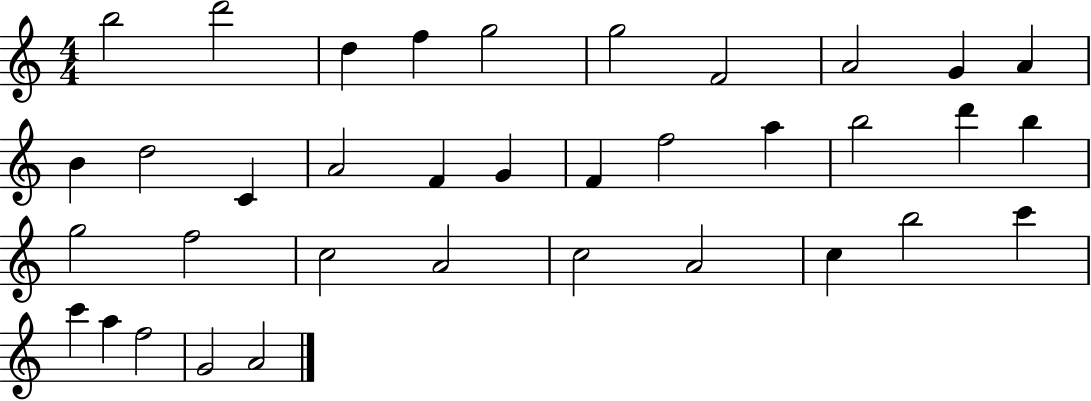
{
  \clef treble
  \numericTimeSignature
  \time 4/4
  \key c \major
  b''2 d'''2 | d''4 f''4 g''2 | g''2 f'2 | a'2 g'4 a'4 | \break b'4 d''2 c'4 | a'2 f'4 g'4 | f'4 f''2 a''4 | b''2 d'''4 b''4 | \break g''2 f''2 | c''2 a'2 | c''2 a'2 | c''4 b''2 c'''4 | \break c'''4 a''4 f''2 | g'2 a'2 | \bar "|."
}